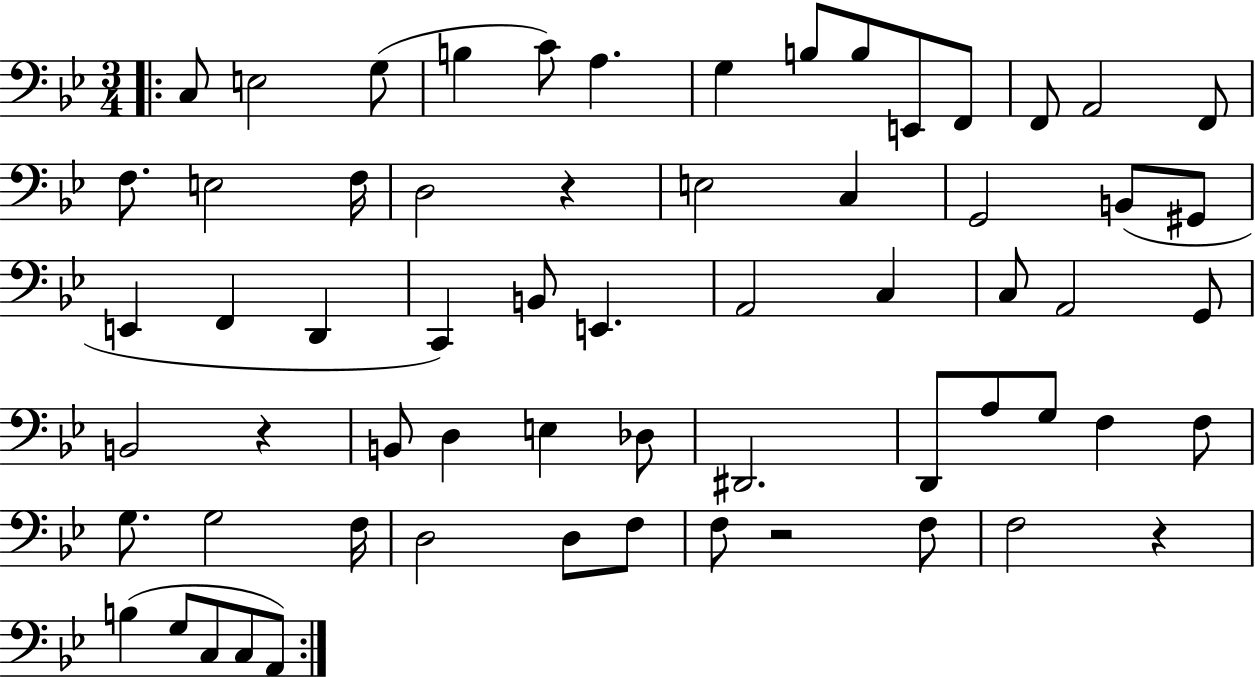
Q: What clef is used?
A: bass